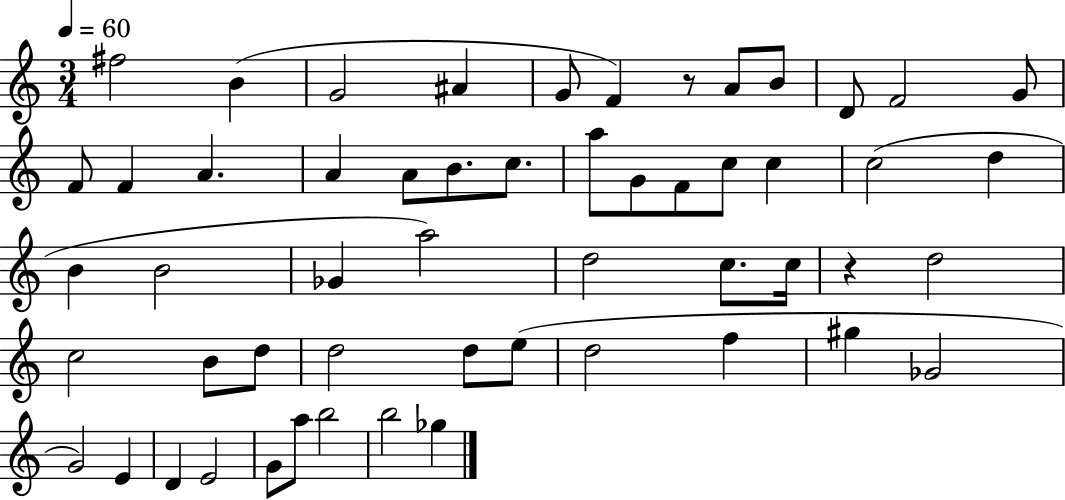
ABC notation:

X:1
T:
M:3/4
L:1/8
Q:1/4=60
K:C
^f4 (B2 | G4 ^A2 | G F2) z A B | D F4 G |
F F2 A3 | A2 A B3/2 c3/2 | a G F c c2 | (c4 d2 |
B2 B4 | _G2 a4) | d4 c3/2 c/2 | z2 d4 |
c4 B d | d4 d (e | d4 f2 | ^g2 _G4 |
G4) E2 | D2 E4 | G a b4 | b4 _g2 |]